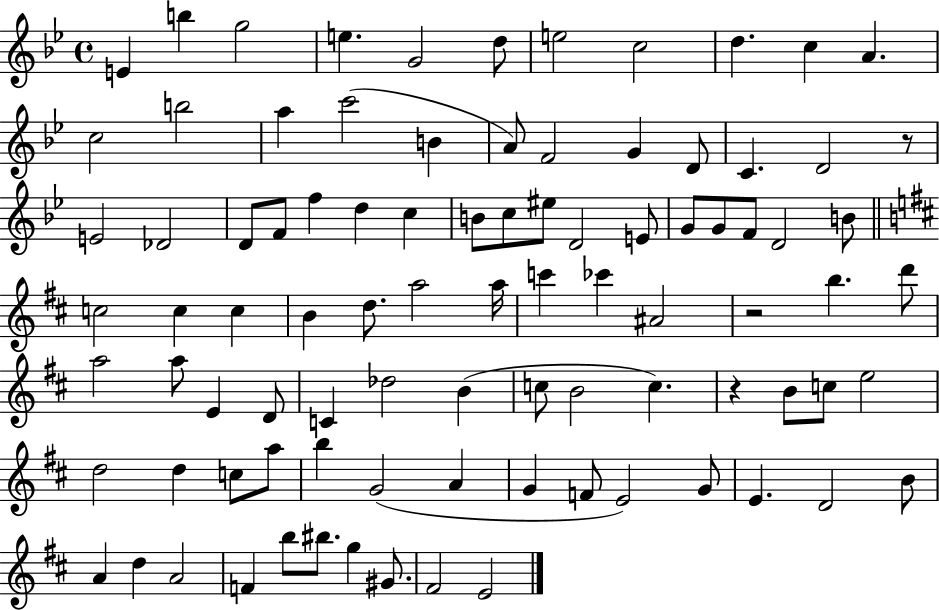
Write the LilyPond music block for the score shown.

{
  \clef treble
  \time 4/4
  \defaultTimeSignature
  \key bes \major
  e'4 b''4 g''2 | e''4. g'2 d''8 | e''2 c''2 | d''4. c''4 a'4. | \break c''2 b''2 | a''4 c'''2( b'4 | a'8) f'2 g'4 d'8 | c'4. d'2 r8 | \break e'2 des'2 | d'8 f'8 f''4 d''4 c''4 | b'8 c''8 eis''8 d'2 e'8 | g'8 g'8 f'8 d'2 b'8 | \break \bar "||" \break \key d \major c''2 c''4 c''4 | b'4 d''8. a''2 a''16 | c'''4 ces'''4 ais'2 | r2 b''4. d'''8 | \break a''2 a''8 e'4 d'8 | c'4 des''2 b'4( | c''8 b'2 c''4.) | r4 b'8 c''8 e''2 | \break d''2 d''4 c''8 a''8 | b''4 g'2( a'4 | g'4 f'8 e'2) g'8 | e'4. d'2 b'8 | \break a'4 d''4 a'2 | f'4 b''8 bis''8. g''4 gis'8. | fis'2 e'2 | \bar "|."
}